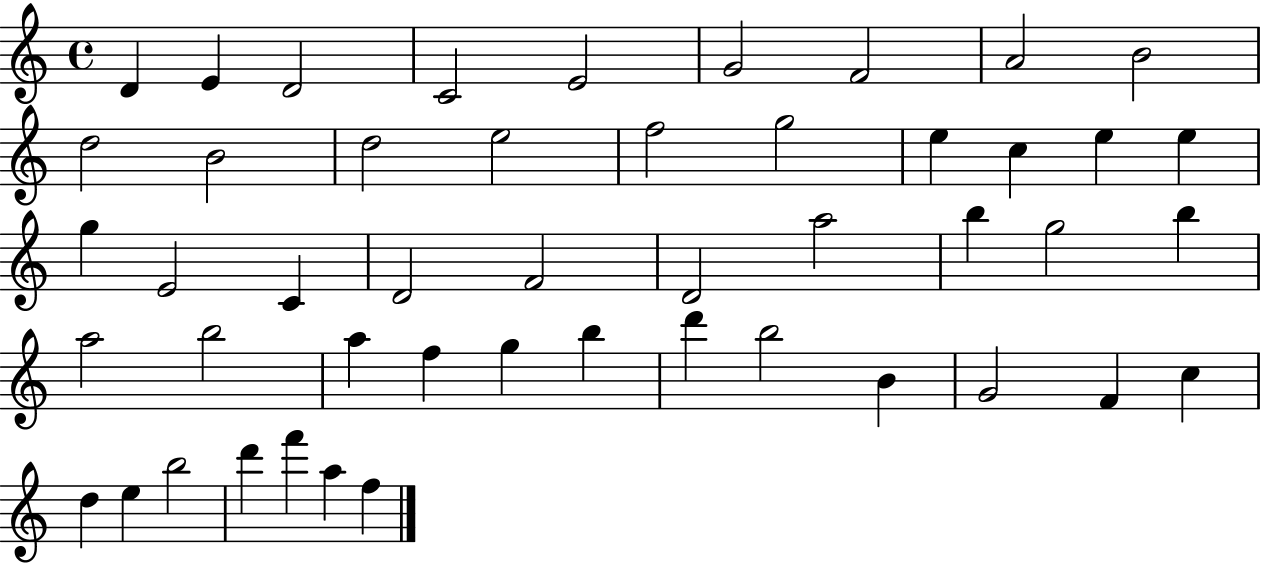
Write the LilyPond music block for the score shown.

{
  \clef treble
  \time 4/4
  \defaultTimeSignature
  \key c \major
  d'4 e'4 d'2 | c'2 e'2 | g'2 f'2 | a'2 b'2 | \break d''2 b'2 | d''2 e''2 | f''2 g''2 | e''4 c''4 e''4 e''4 | \break g''4 e'2 c'4 | d'2 f'2 | d'2 a''2 | b''4 g''2 b''4 | \break a''2 b''2 | a''4 f''4 g''4 b''4 | d'''4 b''2 b'4 | g'2 f'4 c''4 | \break d''4 e''4 b''2 | d'''4 f'''4 a''4 f''4 | \bar "|."
}